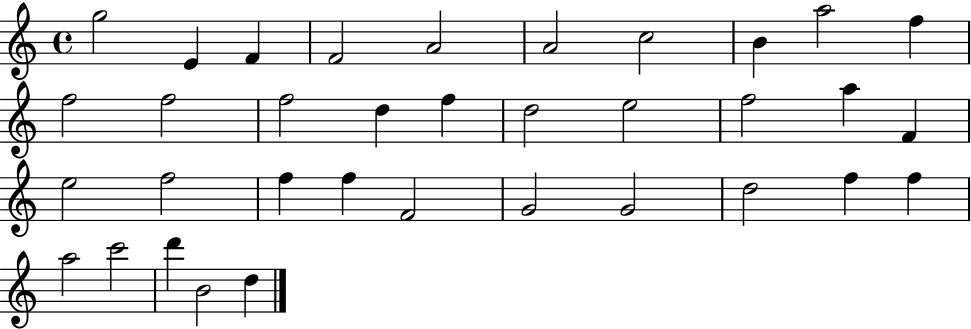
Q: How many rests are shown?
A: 0